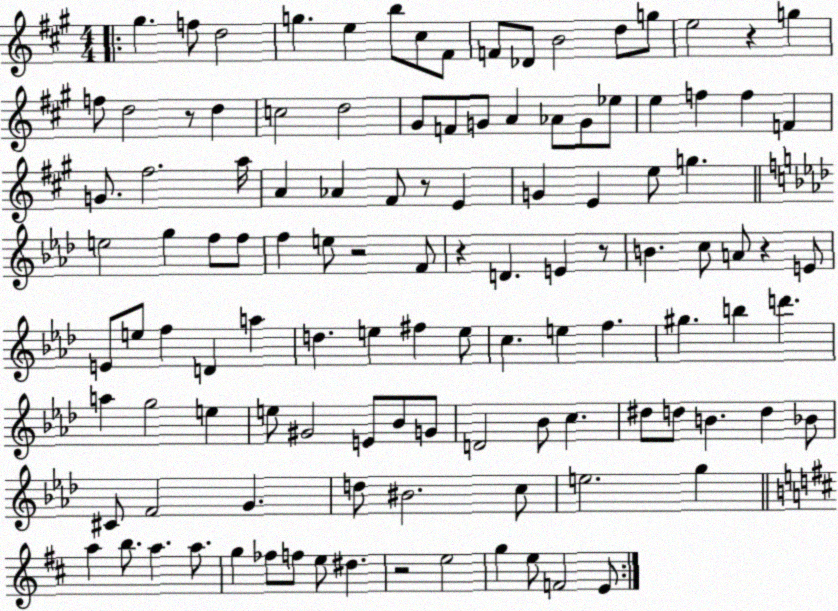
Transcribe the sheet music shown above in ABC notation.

X:1
T:
M:4/4
L:1/8
K:A
|: g3 =f d4 | =g3 e2 b c F | =F _D B4 =d =g | e4 z2 =g2 |
=f d4 z d2 | =c4 d4 | G =F =G A2 _A =G _e | e2 =f2 =f2 =F2 |
=G3/2 f6 a/2 | A2 _A2 F z E2 | =G2 E2 e =g3 ||
K:Ab
=e4 g2 f f | f2 =e z4 F | z2 =D3 =E2 z | =B3 c =A z2 =E |
=E =e f2 =D2 =a2 | =d3 =e2 ^f2 =e | c3 =e2 f3 | ^g3 =b2 =d'3 |
=a2 g4 =e2 | =e ^G4 =E B =G | =D4 B c3 | ^d =d =B3 =d2 _B |
^C F4 G3 | =d ^B6 c | =e6 g2 ||
K:Bm
a2 b3/2 a3 a3/2 | g2 _f =f e ^d3 | z4 e4 | g2 e =F4 E :|